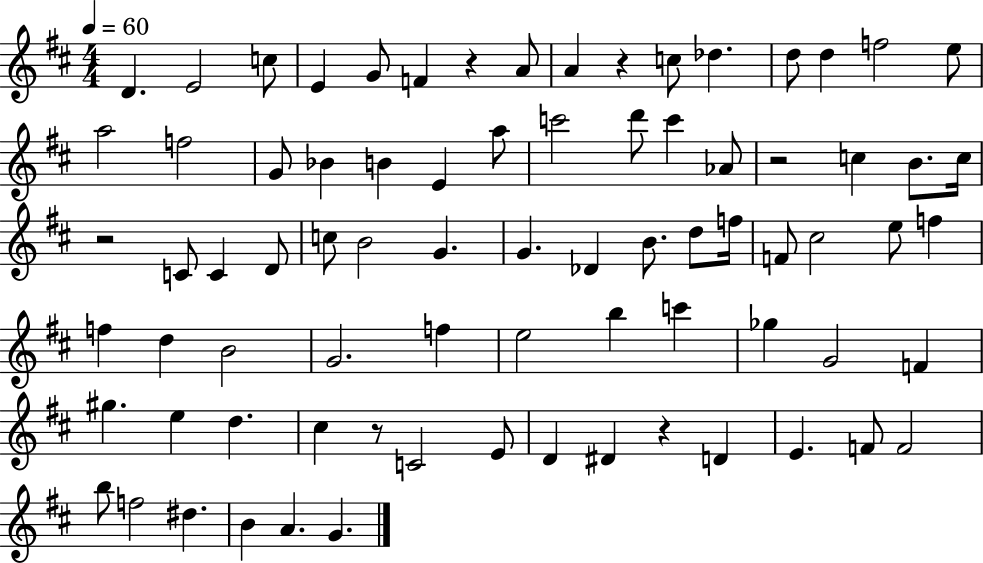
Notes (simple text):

D4/q. E4/h C5/e E4/q G4/e F4/q R/q A4/e A4/q R/q C5/e Db5/q. D5/e D5/q F5/h E5/e A5/h F5/h G4/e Bb4/q B4/q E4/q A5/e C6/h D6/e C6/q Ab4/e R/h C5/q B4/e. C5/s R/h C4/e C4/q D4/e C5/e B4/h G4/q. G4/q. Db4/q B4/e. D5/e F5/s F4/e C#5/h E5/e F5/q F5/q D5/q B4/h G4/h. F5/q E5/h B5/q C6/q Gb5/q G4/h F4/q G#5/q. E5/q D5/q. C#5/q R/e C4/h E4/e D4/q D#4/q R/q D4/q E4/q. F4/e F4/h B5/e F5/h D#5/q. B4/q A4/q. G4/q.